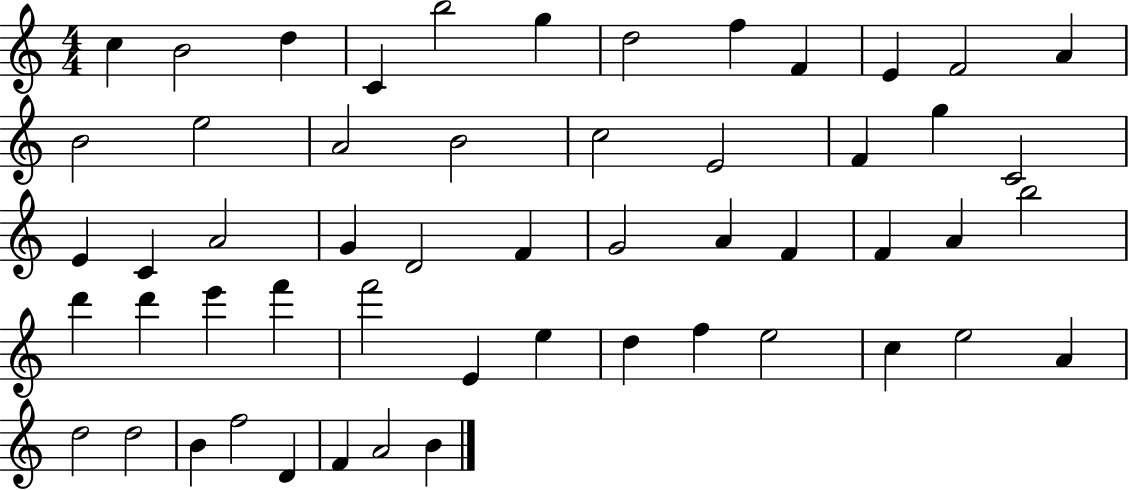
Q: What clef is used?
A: treble